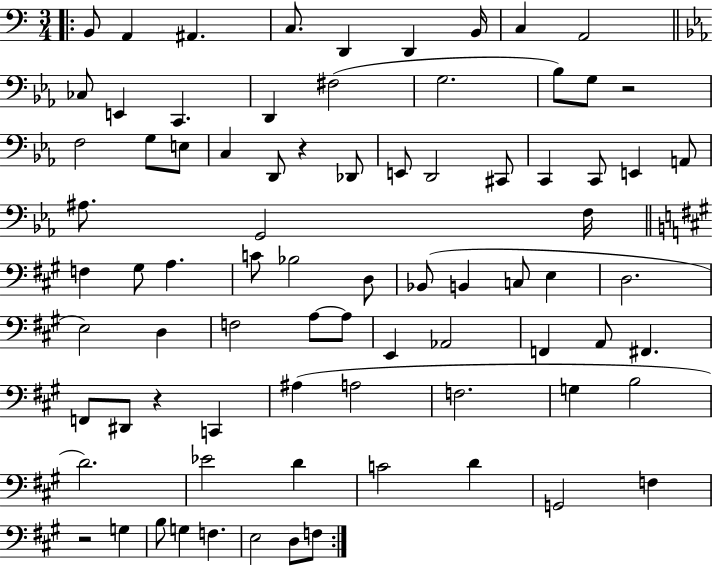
B2/e A2/q A#2/q. C3/e. D2/q D2/q B2/s C3/q A2/h Cb3/e E2/q C2/q. D2/q F#3/h G3/h. Bb3/e G3/e R/h F3/h G3/e E3/e C3/q D2/e R/q Db2/e E2/e D2/h C#2/e C2/q C2/e E2/q A2/e A#3/e. G2/h F3/s F3/q G#3/e A3/q. C4/e Bb3/h D3/e Bb2/e B2/q C3/e E3/q D3/h. E3/h D3/q F3/h A3/e A3/e E2/q Ab2/h F2/q A2/e F#2/q. F2/e D#2/e R/q C2/q A#3/q A3/h F3/h. G3/q B3/h D4/h. Eb4/h D4/q C4/h D4/q G2/h F3/q R/h G3/q B3/e G3/q F3/q. E3/h D3/e F3/e